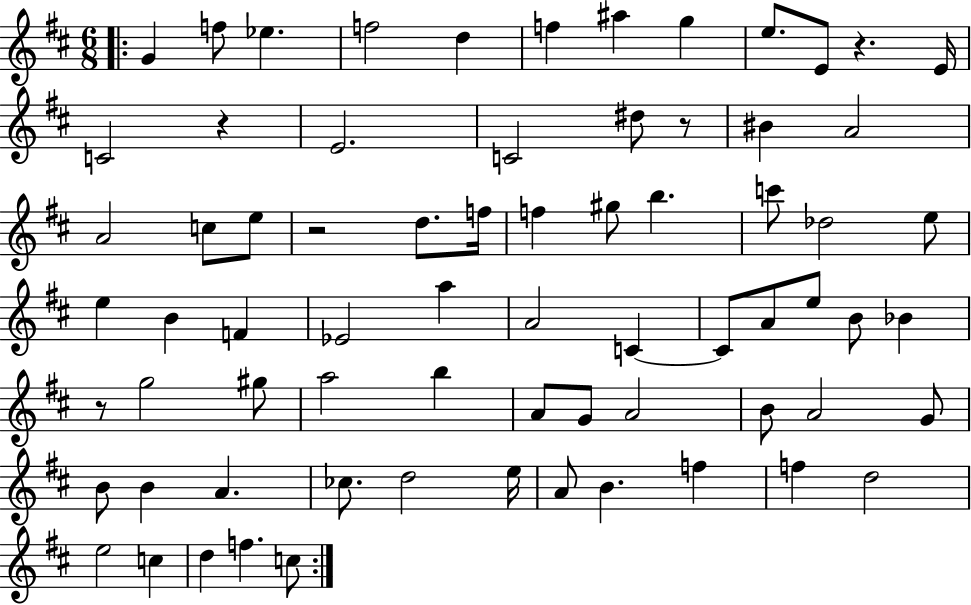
G4/q F5/e Eb5/q. F5/h D5/q F5/q A#5/q G5/q E5/e. E4/e R/q. E4/s C4/h R/q E4/h. C4/h D#5/e R/e B#4/q A4/h A4/h C5/e E5/e R/h D5/e. F5/s F5/q G#5/e B5/q. C6/e Db5/h E5/e E5/q B4/q F4/q Eb4/h A5/q A4/h C4/q C4/e A4/e E5/e B4/e Bb4/q R/e G5/h G#5/e A5/h B5/q A4/e G4/e A4/h B4/e A4/h G4/e B4/e B4/q A4/q. Cb5/e. D5/h E5/s A4/e B4/q. F5/q F5/q D5/h E5/h C5/q D5/q F5/q. C5/e